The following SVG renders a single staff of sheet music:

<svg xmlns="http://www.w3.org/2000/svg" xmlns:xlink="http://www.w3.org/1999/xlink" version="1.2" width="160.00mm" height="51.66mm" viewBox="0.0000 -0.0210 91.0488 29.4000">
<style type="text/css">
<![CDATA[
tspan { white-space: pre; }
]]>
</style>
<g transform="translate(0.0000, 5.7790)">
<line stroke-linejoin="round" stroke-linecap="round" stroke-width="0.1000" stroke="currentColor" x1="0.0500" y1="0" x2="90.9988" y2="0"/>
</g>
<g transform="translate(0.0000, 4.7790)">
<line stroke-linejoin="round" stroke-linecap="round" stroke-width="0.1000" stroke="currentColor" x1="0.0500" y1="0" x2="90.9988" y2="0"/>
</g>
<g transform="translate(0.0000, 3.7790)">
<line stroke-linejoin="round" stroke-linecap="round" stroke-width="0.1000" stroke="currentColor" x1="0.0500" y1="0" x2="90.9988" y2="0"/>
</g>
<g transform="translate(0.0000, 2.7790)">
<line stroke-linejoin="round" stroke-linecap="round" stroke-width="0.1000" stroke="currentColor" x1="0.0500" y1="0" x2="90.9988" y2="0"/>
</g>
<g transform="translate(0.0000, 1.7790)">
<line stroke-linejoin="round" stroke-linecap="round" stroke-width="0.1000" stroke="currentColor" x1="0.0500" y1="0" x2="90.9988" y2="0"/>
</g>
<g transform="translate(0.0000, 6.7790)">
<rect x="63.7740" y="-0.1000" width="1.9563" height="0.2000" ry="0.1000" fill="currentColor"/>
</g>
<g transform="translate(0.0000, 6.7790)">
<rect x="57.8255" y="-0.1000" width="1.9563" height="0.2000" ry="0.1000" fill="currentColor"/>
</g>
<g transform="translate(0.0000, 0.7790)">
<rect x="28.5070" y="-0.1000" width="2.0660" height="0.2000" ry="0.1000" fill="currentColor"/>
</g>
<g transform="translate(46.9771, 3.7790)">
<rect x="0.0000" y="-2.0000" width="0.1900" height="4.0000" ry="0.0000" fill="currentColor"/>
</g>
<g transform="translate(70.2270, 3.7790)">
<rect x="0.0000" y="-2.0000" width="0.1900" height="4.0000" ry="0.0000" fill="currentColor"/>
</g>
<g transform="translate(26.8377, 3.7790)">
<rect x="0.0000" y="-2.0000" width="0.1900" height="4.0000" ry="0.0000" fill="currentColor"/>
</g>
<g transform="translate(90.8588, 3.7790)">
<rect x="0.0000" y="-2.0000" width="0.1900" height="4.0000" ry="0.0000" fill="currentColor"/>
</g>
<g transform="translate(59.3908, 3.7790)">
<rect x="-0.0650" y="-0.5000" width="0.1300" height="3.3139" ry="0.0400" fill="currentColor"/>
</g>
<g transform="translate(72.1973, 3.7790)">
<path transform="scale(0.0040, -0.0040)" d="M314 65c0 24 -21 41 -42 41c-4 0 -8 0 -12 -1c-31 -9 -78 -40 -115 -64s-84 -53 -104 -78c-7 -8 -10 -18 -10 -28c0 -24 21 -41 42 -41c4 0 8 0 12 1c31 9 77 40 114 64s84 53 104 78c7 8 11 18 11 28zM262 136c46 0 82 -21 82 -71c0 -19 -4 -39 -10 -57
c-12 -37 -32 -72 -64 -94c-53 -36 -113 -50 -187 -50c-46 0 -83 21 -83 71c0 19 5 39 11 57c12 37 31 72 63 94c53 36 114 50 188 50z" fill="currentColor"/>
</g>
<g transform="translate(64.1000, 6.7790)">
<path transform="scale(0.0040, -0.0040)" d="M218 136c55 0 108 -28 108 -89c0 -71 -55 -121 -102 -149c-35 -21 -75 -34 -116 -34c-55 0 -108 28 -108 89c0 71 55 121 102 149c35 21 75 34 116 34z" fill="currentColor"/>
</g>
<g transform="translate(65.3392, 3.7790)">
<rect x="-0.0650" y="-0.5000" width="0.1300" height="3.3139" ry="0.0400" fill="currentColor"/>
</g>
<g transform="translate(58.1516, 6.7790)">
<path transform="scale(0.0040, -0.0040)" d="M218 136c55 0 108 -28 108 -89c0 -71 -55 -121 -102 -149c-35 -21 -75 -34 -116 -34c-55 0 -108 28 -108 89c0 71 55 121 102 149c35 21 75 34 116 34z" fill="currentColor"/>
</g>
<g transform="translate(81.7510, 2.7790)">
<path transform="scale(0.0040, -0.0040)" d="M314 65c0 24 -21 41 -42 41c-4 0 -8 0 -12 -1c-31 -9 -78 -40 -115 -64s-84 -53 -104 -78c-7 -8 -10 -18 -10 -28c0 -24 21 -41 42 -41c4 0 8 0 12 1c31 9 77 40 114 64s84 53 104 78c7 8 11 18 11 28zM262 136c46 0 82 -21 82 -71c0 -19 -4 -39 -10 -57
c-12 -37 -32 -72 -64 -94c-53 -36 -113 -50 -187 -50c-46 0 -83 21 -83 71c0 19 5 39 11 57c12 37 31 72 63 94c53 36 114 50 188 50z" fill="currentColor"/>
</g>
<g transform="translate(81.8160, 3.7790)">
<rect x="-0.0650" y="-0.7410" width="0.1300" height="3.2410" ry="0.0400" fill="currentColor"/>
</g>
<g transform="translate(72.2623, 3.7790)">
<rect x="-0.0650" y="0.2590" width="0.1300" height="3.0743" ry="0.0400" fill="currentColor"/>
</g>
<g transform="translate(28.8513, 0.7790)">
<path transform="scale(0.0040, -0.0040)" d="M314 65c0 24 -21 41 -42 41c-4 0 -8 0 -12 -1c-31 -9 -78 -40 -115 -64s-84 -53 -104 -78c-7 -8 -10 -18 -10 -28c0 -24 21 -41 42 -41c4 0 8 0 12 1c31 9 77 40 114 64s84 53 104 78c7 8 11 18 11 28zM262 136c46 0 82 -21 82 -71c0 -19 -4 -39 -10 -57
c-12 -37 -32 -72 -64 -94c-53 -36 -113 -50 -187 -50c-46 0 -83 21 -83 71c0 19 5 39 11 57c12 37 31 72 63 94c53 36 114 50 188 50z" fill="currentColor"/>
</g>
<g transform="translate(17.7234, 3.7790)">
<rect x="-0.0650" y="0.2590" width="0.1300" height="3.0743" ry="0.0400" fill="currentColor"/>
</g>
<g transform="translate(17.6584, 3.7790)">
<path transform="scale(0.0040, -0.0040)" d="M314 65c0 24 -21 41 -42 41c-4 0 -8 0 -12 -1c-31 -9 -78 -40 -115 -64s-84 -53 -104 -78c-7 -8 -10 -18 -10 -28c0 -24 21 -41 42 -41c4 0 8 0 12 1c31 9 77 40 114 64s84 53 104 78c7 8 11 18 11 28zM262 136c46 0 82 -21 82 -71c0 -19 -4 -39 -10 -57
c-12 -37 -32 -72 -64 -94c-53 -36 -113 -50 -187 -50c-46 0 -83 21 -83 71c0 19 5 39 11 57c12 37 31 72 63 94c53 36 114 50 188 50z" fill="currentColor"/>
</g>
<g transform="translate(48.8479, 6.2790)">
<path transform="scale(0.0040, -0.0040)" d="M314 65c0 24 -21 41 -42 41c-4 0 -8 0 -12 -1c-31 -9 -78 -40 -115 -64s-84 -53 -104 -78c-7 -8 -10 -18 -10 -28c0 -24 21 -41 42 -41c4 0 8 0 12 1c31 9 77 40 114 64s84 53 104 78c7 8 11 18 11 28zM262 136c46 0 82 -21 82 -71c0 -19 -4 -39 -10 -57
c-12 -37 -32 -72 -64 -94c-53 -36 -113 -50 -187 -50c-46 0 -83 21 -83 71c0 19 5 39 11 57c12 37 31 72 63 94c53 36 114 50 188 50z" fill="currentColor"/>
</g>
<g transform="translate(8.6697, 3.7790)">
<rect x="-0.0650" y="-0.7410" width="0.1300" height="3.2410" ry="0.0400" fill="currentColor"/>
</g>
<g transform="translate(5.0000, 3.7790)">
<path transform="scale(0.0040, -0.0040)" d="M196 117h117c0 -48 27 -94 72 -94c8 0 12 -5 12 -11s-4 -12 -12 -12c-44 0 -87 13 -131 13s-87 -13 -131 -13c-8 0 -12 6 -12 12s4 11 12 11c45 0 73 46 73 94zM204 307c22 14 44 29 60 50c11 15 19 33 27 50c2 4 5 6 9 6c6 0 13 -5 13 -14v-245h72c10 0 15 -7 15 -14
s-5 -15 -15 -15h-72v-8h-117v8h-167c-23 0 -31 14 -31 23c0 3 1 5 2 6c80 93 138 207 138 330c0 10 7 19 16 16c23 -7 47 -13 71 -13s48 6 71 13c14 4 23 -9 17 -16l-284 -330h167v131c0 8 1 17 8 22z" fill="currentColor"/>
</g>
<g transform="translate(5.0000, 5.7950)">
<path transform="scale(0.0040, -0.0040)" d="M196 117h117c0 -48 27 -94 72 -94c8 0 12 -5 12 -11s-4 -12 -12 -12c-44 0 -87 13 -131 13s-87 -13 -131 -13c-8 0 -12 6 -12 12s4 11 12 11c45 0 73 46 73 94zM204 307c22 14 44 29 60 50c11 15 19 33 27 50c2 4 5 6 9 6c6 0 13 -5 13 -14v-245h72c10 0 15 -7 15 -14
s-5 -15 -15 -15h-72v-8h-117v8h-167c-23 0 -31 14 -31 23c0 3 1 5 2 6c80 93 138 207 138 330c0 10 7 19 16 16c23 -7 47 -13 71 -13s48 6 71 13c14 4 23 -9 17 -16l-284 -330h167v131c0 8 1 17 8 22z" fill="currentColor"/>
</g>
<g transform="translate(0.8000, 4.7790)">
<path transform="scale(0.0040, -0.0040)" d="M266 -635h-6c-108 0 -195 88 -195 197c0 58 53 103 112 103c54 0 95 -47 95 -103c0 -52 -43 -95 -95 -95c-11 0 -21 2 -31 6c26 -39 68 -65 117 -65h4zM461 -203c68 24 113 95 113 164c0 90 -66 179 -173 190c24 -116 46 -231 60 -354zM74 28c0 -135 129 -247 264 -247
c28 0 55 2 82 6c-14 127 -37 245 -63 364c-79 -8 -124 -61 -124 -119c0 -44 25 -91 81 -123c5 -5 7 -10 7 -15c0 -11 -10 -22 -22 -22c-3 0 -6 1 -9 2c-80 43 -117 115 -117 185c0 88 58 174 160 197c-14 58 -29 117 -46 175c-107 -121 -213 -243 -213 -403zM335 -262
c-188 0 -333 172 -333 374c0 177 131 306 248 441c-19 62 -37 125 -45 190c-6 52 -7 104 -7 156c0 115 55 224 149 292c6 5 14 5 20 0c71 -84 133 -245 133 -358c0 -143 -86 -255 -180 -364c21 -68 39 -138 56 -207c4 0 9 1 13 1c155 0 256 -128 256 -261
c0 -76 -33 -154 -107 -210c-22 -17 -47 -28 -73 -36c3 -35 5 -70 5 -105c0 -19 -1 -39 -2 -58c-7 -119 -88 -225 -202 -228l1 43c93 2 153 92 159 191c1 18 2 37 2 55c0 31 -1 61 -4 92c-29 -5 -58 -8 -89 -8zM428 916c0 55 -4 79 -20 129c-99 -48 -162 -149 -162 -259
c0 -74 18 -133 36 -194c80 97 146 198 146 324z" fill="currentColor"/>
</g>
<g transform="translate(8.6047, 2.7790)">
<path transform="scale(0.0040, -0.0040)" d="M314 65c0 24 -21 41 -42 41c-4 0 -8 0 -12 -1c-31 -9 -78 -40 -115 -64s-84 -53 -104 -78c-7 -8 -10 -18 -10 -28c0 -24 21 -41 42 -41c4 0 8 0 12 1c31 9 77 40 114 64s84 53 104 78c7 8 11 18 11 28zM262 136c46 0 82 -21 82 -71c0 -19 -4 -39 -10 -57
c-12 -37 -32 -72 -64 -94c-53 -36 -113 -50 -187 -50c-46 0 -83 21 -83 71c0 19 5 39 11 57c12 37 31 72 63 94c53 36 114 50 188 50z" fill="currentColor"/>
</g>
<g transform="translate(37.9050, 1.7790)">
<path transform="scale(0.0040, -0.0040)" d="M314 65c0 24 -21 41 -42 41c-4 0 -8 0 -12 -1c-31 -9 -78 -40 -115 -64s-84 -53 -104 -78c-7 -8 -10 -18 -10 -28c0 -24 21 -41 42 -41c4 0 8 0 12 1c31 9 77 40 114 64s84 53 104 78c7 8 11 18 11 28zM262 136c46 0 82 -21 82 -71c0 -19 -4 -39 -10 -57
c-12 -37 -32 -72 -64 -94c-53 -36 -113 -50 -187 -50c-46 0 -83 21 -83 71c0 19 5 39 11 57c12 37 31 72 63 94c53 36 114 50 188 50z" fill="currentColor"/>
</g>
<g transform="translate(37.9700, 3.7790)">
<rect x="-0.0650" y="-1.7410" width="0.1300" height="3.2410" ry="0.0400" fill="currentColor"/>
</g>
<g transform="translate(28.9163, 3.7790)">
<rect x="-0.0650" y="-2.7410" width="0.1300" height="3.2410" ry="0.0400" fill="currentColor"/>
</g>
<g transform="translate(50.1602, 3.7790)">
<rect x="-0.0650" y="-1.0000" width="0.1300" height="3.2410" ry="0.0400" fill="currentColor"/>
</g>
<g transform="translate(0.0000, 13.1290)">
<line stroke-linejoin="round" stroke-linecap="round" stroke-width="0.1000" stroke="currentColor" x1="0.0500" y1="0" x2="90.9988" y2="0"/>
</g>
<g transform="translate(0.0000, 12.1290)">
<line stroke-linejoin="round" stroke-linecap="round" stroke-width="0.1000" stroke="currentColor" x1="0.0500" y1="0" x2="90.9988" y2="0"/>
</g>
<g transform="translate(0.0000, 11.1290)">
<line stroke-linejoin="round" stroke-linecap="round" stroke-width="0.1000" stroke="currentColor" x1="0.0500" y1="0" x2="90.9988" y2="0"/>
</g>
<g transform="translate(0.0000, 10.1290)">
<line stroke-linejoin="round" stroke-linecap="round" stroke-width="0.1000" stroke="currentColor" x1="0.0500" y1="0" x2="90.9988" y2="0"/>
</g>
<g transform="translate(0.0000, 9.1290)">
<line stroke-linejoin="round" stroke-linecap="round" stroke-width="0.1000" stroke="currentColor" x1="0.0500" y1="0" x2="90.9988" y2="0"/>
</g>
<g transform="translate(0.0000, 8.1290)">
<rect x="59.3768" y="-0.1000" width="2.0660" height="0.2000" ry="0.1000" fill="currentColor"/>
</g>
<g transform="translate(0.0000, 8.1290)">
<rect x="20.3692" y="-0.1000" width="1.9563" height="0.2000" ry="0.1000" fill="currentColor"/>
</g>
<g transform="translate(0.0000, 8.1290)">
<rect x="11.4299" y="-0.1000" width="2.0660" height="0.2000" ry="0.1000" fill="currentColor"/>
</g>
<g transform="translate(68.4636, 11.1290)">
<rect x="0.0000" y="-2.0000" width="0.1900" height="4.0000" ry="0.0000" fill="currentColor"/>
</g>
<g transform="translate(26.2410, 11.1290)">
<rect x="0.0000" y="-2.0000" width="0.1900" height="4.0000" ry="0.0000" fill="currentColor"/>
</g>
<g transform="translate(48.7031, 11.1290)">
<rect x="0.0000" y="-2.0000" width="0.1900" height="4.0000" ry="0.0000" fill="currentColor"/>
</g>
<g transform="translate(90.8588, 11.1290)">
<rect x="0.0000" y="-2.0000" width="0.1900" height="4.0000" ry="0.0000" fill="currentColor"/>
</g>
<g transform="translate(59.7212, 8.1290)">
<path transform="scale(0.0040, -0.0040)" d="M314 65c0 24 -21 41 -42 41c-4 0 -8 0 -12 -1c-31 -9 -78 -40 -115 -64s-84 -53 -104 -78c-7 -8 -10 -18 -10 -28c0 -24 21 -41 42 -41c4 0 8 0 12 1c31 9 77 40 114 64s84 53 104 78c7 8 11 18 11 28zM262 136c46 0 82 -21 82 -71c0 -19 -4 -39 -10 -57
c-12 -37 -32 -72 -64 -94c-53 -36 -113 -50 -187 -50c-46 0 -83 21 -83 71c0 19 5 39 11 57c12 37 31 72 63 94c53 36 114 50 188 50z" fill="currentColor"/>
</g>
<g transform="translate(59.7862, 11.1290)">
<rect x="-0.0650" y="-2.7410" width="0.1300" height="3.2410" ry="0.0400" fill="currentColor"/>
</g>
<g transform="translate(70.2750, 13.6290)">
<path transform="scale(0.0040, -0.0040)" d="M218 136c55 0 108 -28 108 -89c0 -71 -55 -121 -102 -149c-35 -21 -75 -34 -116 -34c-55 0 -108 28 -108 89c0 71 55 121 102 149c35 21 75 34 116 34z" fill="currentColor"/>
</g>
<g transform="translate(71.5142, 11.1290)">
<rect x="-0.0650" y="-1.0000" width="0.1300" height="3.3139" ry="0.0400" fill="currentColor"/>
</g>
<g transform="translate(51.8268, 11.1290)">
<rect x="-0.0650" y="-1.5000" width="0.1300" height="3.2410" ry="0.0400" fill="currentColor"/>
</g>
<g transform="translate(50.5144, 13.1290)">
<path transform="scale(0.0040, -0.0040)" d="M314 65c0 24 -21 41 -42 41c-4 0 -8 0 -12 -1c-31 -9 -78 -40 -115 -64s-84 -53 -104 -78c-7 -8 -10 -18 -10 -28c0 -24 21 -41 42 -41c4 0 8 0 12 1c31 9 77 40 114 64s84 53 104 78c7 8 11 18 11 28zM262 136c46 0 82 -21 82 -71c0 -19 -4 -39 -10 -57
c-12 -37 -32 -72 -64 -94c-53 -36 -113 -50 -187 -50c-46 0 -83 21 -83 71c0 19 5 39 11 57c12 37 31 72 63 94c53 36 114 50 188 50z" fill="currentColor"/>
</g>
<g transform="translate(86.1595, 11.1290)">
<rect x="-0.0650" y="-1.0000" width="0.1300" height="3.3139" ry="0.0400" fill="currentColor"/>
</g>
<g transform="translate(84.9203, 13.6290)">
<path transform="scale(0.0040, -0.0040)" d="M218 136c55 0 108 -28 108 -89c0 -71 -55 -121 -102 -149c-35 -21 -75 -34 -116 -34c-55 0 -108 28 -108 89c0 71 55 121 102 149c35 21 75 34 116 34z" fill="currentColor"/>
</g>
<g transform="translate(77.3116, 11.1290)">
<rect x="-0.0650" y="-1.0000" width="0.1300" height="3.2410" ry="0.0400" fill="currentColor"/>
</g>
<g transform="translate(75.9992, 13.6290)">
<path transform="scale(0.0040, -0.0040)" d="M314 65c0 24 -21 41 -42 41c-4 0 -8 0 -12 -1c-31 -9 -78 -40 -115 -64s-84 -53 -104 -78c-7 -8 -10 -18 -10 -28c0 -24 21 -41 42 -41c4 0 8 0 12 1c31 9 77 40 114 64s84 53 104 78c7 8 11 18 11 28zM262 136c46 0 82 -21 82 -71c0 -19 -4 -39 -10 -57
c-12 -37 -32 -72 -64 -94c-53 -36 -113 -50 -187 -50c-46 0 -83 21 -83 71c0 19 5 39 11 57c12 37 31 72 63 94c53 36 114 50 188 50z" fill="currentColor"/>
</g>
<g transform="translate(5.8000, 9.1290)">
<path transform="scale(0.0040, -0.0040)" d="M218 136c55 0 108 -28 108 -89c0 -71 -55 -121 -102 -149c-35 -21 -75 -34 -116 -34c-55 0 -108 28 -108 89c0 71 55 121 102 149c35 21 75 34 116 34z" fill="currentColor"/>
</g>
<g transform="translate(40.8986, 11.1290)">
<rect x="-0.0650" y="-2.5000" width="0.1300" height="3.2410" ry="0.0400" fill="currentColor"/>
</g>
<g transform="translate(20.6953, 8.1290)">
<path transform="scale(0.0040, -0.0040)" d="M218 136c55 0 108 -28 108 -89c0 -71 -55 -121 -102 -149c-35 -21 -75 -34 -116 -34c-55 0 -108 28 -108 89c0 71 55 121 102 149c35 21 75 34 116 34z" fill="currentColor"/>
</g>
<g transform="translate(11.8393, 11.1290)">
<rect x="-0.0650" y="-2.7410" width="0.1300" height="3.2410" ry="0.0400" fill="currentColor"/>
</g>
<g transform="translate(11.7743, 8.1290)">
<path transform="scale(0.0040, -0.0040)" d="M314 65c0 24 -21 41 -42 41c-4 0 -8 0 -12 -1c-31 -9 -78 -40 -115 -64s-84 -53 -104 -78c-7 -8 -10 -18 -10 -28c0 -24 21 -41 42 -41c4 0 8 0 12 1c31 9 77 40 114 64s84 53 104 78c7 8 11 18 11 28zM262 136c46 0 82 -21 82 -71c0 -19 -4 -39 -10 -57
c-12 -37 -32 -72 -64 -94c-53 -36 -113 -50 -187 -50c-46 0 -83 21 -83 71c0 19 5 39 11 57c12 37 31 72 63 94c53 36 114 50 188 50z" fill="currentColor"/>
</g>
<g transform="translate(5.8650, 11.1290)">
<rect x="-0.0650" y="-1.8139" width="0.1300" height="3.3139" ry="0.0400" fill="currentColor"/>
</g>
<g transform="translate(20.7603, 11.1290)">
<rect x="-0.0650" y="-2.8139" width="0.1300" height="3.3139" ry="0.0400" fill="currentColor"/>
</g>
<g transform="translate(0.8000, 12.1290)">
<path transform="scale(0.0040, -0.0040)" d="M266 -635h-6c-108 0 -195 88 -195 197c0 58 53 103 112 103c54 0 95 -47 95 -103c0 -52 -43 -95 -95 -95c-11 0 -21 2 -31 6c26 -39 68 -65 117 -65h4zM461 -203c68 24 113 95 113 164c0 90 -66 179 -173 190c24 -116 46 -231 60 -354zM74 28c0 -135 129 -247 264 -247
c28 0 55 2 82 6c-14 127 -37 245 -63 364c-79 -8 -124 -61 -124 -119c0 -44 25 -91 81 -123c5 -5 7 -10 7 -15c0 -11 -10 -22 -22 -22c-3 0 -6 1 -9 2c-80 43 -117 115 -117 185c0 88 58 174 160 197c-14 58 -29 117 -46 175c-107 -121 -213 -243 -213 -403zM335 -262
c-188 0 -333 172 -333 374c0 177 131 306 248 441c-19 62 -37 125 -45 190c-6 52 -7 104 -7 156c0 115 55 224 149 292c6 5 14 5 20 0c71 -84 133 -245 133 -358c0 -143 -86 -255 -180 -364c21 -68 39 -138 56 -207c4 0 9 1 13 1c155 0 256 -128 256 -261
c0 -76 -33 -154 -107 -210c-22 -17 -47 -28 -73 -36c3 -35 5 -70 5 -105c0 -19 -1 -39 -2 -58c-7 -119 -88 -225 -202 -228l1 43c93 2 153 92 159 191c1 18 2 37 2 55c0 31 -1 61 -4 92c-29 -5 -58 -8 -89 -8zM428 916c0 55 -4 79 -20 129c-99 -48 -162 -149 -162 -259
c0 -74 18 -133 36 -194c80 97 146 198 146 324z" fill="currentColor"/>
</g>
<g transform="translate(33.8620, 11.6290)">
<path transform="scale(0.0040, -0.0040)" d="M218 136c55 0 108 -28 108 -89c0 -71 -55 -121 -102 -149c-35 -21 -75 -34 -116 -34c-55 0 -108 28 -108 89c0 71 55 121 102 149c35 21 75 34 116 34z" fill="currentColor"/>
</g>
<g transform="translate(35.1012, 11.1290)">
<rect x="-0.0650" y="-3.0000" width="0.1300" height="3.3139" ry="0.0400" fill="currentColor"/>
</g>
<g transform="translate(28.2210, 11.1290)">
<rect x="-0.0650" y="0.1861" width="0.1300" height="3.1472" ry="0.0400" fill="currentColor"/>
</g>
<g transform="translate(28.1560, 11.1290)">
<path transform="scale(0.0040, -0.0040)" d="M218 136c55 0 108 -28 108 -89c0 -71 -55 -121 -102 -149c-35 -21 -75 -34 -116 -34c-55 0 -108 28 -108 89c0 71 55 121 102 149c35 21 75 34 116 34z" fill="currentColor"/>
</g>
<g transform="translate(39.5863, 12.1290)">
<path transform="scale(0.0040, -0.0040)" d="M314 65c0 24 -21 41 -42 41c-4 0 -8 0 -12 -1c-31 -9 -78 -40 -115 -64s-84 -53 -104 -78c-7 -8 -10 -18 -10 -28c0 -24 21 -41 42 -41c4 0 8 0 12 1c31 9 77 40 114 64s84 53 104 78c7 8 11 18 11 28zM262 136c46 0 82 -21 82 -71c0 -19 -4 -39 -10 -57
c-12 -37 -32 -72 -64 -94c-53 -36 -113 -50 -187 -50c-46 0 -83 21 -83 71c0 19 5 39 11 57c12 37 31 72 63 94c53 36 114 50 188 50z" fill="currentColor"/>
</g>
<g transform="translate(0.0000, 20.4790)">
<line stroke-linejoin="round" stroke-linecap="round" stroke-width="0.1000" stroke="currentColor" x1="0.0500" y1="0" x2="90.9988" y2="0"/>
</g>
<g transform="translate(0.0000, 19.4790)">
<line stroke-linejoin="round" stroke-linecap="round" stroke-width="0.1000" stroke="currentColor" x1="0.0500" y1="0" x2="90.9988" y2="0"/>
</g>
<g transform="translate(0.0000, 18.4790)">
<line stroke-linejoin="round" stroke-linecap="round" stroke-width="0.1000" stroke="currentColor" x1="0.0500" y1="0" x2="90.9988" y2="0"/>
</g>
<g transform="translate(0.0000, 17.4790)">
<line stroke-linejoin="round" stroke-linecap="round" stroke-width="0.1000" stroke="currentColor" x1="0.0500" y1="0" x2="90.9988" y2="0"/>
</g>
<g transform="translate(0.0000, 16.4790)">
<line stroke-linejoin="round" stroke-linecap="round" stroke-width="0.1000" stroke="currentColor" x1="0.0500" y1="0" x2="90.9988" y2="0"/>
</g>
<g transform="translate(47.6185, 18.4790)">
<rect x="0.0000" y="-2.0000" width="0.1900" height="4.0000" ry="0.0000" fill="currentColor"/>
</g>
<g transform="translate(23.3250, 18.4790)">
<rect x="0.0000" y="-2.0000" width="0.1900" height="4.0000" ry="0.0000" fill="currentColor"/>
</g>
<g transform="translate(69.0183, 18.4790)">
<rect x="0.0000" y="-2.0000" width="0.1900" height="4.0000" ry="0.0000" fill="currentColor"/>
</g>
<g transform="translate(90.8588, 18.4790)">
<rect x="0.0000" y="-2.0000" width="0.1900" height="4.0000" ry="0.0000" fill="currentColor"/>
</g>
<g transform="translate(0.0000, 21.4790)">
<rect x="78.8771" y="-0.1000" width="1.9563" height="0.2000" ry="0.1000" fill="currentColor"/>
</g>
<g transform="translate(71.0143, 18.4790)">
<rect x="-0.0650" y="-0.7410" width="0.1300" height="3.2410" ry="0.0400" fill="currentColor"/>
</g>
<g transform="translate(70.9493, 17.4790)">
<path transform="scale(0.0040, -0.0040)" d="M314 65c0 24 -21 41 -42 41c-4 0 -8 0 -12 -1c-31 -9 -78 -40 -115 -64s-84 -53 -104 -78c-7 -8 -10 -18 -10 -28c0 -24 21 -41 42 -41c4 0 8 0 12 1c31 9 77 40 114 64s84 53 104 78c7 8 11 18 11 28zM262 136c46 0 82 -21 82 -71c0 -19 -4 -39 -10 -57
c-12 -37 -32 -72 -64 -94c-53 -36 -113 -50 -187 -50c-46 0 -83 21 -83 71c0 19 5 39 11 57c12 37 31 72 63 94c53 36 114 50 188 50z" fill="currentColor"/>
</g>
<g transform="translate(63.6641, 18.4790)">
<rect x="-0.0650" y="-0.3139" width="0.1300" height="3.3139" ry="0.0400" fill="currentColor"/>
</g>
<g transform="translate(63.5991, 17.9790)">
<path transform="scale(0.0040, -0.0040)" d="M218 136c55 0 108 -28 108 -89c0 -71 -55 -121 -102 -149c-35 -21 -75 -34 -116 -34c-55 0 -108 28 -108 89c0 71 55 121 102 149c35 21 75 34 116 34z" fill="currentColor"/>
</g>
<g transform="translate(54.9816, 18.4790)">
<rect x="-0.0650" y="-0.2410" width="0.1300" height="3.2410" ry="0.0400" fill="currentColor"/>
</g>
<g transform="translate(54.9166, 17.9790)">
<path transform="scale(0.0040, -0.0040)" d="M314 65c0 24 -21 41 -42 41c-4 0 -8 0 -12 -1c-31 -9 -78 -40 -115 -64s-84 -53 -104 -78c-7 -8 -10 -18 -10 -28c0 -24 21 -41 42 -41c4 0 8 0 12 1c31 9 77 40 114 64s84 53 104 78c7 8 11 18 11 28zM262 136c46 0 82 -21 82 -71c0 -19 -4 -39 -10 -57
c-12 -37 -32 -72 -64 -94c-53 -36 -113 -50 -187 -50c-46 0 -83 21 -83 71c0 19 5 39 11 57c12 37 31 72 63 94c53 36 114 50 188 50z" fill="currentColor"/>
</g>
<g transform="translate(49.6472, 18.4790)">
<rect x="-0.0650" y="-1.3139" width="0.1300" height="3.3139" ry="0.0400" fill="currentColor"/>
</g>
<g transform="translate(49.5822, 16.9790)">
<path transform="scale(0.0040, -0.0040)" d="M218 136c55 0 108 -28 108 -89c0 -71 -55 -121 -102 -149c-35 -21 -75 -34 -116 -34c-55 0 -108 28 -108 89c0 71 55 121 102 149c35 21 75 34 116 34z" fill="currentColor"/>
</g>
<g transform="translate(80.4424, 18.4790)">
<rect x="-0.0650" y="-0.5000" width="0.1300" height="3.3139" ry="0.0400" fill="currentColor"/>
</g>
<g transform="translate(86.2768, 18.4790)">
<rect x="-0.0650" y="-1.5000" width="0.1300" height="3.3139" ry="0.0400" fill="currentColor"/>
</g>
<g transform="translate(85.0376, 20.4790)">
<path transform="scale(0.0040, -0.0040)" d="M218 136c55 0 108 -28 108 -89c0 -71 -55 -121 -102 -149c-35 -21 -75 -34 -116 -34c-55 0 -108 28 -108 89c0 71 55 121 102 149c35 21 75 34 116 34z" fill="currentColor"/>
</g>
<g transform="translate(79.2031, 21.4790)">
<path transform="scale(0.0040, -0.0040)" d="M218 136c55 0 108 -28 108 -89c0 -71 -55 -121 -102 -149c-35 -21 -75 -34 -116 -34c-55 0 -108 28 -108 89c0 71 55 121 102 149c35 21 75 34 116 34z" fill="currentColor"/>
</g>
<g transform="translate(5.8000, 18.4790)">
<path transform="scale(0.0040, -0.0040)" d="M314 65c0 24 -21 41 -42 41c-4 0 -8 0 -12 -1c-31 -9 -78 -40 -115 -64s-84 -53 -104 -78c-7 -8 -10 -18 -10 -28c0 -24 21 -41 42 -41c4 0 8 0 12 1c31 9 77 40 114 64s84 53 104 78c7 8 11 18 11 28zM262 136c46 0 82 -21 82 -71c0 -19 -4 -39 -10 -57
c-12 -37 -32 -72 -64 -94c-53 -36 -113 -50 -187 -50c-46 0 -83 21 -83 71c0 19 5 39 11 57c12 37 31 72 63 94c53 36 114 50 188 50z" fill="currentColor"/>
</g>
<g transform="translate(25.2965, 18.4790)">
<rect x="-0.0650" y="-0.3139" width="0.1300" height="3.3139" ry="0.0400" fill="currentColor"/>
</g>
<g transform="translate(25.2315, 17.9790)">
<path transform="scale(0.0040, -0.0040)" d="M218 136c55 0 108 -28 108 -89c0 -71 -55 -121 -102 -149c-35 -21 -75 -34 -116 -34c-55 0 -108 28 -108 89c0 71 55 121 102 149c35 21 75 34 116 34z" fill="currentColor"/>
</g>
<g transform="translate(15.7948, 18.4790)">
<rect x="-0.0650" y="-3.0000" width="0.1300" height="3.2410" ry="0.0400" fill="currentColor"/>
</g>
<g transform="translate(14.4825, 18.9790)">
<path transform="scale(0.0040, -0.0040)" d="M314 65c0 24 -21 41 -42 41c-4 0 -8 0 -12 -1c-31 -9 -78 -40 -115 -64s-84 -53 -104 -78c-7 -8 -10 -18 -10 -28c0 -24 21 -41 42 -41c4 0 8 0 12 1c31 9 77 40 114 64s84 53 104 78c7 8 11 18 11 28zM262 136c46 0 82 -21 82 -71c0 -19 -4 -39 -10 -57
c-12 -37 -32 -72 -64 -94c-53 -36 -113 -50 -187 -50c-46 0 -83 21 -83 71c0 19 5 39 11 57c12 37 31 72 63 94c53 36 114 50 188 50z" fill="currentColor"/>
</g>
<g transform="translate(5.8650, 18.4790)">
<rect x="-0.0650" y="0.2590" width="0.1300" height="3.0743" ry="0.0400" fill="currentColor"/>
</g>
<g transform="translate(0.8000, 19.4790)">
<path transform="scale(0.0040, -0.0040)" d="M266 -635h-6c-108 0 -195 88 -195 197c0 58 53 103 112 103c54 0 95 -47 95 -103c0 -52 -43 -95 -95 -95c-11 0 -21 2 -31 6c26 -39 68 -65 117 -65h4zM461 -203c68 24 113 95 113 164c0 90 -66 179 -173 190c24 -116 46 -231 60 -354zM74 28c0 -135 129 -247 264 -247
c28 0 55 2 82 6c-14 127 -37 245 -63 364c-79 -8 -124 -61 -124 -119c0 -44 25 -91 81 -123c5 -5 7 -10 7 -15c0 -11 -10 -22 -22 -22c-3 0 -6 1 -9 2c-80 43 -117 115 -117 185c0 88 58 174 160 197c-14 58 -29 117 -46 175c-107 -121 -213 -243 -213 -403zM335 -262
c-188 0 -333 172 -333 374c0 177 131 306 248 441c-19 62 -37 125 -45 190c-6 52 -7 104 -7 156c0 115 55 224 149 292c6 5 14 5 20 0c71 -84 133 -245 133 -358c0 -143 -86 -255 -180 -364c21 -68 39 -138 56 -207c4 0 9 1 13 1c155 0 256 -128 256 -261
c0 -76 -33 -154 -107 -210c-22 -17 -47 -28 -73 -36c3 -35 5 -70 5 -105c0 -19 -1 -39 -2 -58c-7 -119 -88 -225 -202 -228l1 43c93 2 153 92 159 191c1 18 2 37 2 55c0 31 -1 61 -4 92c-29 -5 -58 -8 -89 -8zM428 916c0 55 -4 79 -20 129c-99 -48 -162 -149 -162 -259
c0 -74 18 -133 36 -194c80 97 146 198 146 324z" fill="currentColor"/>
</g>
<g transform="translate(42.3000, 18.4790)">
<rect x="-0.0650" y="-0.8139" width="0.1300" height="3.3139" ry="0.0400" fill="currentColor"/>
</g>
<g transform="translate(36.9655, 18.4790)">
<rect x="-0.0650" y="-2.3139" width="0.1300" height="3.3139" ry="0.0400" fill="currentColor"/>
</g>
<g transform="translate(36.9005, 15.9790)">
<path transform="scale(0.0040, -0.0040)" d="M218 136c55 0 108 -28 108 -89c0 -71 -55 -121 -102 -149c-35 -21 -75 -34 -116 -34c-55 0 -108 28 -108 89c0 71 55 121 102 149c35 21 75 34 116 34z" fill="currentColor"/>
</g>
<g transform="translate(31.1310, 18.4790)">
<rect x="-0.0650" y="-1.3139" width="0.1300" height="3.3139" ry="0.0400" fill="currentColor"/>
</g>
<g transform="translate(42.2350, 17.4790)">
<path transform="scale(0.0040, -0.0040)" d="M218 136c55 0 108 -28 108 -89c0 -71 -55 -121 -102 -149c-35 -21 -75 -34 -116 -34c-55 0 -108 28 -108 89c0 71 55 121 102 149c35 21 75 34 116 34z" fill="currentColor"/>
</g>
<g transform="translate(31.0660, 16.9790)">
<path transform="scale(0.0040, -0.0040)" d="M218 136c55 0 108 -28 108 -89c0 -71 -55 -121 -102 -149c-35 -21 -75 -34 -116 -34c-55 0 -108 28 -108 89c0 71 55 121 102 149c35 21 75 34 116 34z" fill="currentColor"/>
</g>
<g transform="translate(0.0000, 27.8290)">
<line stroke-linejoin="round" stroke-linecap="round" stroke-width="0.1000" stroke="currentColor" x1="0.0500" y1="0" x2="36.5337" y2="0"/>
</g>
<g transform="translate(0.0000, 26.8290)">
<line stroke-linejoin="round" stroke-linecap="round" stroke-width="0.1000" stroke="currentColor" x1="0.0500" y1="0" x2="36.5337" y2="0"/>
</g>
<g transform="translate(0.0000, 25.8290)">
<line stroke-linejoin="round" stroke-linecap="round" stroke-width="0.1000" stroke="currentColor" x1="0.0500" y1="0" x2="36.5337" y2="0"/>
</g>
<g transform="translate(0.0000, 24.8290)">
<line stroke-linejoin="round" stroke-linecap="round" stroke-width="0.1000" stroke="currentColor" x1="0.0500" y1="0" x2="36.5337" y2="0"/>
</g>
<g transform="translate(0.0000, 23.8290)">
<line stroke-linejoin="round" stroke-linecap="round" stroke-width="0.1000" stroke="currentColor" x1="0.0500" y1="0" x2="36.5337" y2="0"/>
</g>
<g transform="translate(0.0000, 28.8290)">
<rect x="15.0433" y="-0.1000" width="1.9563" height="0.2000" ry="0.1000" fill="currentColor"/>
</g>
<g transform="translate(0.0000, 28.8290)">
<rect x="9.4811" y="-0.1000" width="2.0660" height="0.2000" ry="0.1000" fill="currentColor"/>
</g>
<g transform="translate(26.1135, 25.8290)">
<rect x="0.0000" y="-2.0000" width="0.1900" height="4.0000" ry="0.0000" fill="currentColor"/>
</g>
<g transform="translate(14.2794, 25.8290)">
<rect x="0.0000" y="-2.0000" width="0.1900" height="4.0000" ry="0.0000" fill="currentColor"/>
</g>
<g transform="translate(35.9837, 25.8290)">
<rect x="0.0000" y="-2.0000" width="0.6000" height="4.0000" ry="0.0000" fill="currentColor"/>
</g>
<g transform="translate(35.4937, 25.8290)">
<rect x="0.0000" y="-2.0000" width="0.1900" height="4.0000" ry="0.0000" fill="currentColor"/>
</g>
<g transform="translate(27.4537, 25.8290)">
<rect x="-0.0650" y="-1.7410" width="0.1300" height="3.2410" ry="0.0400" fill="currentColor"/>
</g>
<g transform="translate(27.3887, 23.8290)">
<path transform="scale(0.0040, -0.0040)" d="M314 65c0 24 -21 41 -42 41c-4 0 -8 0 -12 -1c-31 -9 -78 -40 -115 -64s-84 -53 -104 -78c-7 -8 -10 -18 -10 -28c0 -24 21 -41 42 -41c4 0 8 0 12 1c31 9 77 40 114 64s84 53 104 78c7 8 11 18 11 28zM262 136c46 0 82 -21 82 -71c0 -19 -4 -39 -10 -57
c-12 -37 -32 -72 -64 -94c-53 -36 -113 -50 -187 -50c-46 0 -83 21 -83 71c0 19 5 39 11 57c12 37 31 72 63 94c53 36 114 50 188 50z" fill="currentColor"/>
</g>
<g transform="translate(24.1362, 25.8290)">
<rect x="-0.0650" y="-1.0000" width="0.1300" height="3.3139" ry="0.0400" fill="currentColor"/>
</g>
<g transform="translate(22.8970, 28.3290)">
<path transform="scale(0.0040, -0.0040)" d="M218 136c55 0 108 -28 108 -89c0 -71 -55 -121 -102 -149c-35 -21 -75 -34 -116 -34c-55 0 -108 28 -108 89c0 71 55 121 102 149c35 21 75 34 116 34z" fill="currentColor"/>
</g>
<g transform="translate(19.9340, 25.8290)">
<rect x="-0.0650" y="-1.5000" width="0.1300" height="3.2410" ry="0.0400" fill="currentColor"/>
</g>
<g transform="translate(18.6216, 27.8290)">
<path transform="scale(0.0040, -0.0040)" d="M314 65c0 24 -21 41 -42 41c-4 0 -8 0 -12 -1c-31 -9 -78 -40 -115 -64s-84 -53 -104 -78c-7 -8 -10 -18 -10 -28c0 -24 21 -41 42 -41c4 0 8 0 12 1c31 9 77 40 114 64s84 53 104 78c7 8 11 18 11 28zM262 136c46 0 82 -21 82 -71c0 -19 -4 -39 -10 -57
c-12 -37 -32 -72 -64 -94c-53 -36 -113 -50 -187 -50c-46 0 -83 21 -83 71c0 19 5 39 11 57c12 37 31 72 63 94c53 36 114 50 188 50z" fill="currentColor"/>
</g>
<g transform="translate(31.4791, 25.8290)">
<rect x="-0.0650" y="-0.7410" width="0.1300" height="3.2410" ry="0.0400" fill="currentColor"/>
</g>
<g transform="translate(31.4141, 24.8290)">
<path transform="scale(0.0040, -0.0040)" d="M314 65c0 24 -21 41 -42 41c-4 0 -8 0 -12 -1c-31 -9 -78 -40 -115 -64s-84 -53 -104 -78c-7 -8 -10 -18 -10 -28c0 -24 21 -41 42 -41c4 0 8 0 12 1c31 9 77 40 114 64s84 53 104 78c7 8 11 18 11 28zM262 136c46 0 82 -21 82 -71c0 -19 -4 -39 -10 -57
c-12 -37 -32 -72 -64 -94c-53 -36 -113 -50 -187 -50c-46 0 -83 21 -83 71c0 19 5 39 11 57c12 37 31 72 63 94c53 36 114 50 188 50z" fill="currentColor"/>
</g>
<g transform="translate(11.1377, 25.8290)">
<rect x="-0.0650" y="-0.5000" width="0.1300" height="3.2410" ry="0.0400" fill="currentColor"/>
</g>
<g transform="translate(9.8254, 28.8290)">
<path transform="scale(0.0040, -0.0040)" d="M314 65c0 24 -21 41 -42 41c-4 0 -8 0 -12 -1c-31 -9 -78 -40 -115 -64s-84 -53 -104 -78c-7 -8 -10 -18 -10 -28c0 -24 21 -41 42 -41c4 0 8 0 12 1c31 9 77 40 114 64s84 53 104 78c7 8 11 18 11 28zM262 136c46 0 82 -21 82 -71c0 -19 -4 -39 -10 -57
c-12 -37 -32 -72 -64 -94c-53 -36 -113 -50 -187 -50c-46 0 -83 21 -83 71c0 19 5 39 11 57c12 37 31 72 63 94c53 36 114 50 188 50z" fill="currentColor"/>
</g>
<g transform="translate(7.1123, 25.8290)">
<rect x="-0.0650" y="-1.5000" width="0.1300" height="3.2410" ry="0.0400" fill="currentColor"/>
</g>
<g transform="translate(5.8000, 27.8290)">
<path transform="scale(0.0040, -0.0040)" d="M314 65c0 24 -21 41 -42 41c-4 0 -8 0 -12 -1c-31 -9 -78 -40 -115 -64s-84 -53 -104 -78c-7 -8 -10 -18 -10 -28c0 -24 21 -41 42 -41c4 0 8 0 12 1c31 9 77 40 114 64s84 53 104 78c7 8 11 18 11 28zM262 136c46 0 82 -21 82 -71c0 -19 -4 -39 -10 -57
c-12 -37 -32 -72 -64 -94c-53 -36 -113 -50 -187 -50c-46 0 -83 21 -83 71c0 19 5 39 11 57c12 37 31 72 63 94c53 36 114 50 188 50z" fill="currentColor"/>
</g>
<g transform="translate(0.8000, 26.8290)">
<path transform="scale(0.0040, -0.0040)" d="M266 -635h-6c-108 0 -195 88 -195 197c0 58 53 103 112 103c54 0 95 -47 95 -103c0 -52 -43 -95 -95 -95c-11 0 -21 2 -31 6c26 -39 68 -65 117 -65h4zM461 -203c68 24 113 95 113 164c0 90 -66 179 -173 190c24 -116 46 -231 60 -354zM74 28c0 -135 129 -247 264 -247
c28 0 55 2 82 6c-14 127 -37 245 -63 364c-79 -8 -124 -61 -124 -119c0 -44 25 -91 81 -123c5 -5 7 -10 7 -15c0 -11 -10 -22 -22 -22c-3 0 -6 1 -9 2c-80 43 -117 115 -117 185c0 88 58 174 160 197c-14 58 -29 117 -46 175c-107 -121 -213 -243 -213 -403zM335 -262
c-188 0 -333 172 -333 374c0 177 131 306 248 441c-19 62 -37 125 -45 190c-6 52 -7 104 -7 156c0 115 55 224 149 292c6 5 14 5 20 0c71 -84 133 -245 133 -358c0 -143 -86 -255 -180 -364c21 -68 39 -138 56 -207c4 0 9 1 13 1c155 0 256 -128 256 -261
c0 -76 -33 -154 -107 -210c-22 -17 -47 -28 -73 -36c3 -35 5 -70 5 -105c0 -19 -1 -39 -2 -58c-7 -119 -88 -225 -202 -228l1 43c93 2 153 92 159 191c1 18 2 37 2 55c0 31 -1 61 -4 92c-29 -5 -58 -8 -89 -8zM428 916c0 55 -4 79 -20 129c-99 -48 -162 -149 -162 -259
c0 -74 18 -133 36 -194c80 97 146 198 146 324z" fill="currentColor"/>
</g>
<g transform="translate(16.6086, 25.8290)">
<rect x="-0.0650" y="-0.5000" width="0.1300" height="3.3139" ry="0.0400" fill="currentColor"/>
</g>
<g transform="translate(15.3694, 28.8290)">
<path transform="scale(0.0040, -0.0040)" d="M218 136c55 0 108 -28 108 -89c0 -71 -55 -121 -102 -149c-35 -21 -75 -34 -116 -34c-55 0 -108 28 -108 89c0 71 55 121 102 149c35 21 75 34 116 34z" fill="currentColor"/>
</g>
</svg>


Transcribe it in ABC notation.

X:1
T:
M:4/4
L:1/8
K:C
d4 B4 | a4 f4 | D4 C2 C2 | B4 d4 |
f2 a4 a2 | B2 A2 G4 | E4 a4 | D2 D4 D2 |
B4 A4 | c2 e2 g2 d2 | e2 c4 c2 | d4 C2 E2 |
E4 C4 | C2 E4 D2 | f4 d4 |]